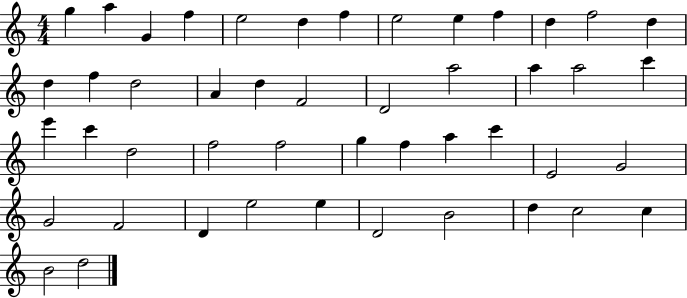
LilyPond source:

{
  \clef treble
  \numericTimeSignature
  \time 4/4
  \key c \major
  g''4 a''4 g'4 f''4 | e''2 d''4 f''4 | e''2 e''4 f''4 | d''4 f''2 d''4 | \break d''4 f''4 d''2 | a'4 d''4 f'2 | d'2 a''2 | a''4 a''2 c'''4 | \break e'''4 c'''4 d''2 | f''2 f''2 | g''4 f''4 a''4 c'''4 | e'2 g'2 | \break g'2 f'2 | d'4 e''2 e''4 | d'2 b'2 | d''4 c''2 c''4 | \break b'2 d''2 | \bar "|."
}